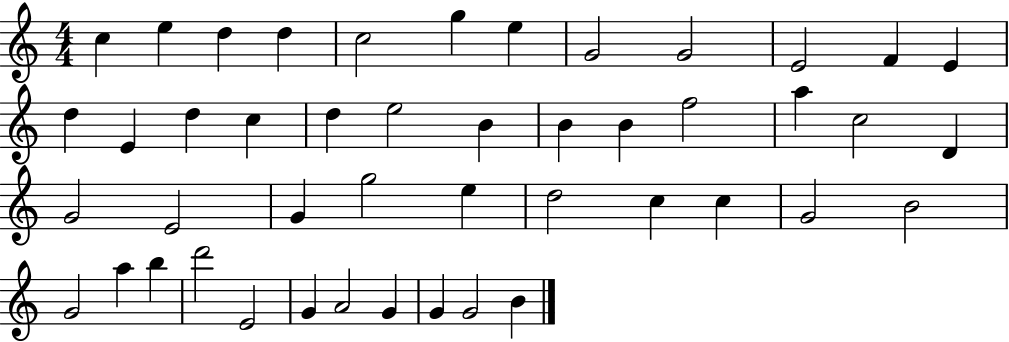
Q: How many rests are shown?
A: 0